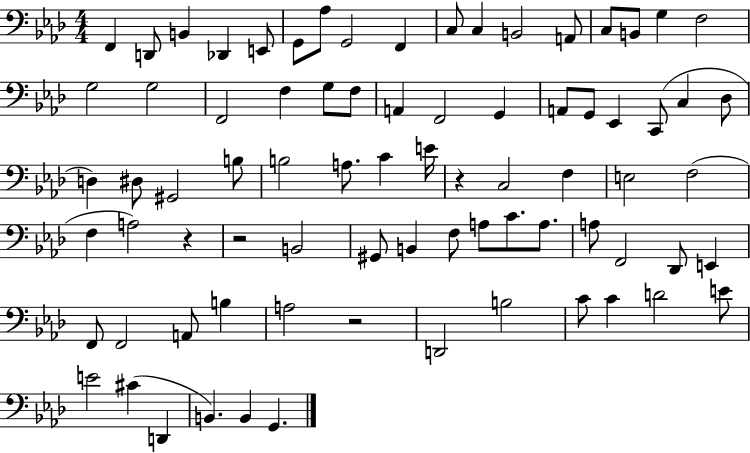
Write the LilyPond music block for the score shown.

{
  \clef bass
  \numericTimeSignature
  \time 4/4
  \key aes \major
  f,4 d,8 b,4 des,4 e,8 | g,8 aes8 g,2 f,4 | c8 c4 b,2 a,8 | c8 b,8 g4 f2 | \break g2 g2 | f,2 f4 g8 f8 | a,4 f,2 g,4 | a,8 g,8 ees,4 c,8( c4 des8 | \break d4) dis8 gis,2 b8 | b2 a8. c'4 e'16 | r4 c2 f4 | e2 f2( | \break f4 a2) r4 | r2 b,2 | gis,8 b,4 f8 a8 c'8. a8. | a8 f,2 des,8 e,4 | \break f,8 f,2 a,8 b4 | a2 r2 | d,2 b2 | c'8 c'4 d'2 e'8 | \break e'2 cis'4( d,4 | b,4.) b,4 g,4. | \bar "|."
}